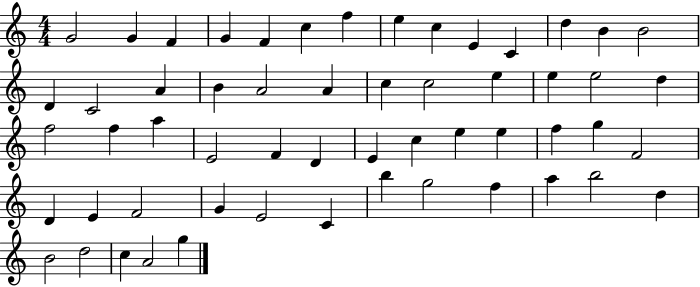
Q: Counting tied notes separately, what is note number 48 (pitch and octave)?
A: F5